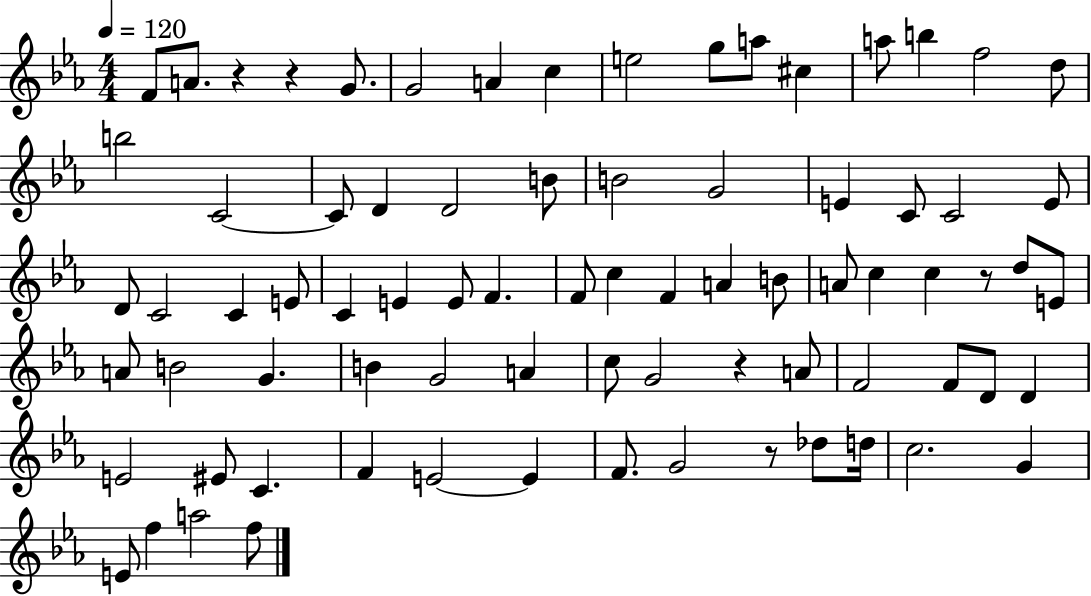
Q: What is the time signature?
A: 4/4